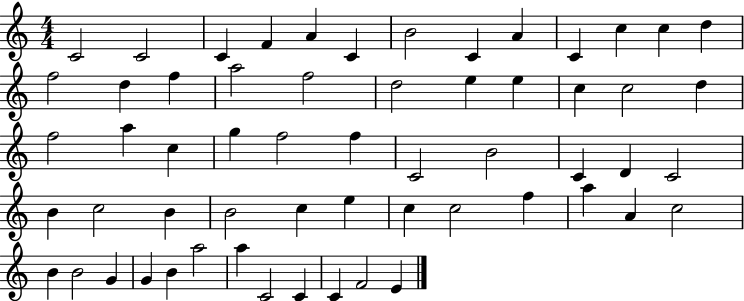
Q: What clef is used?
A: treble